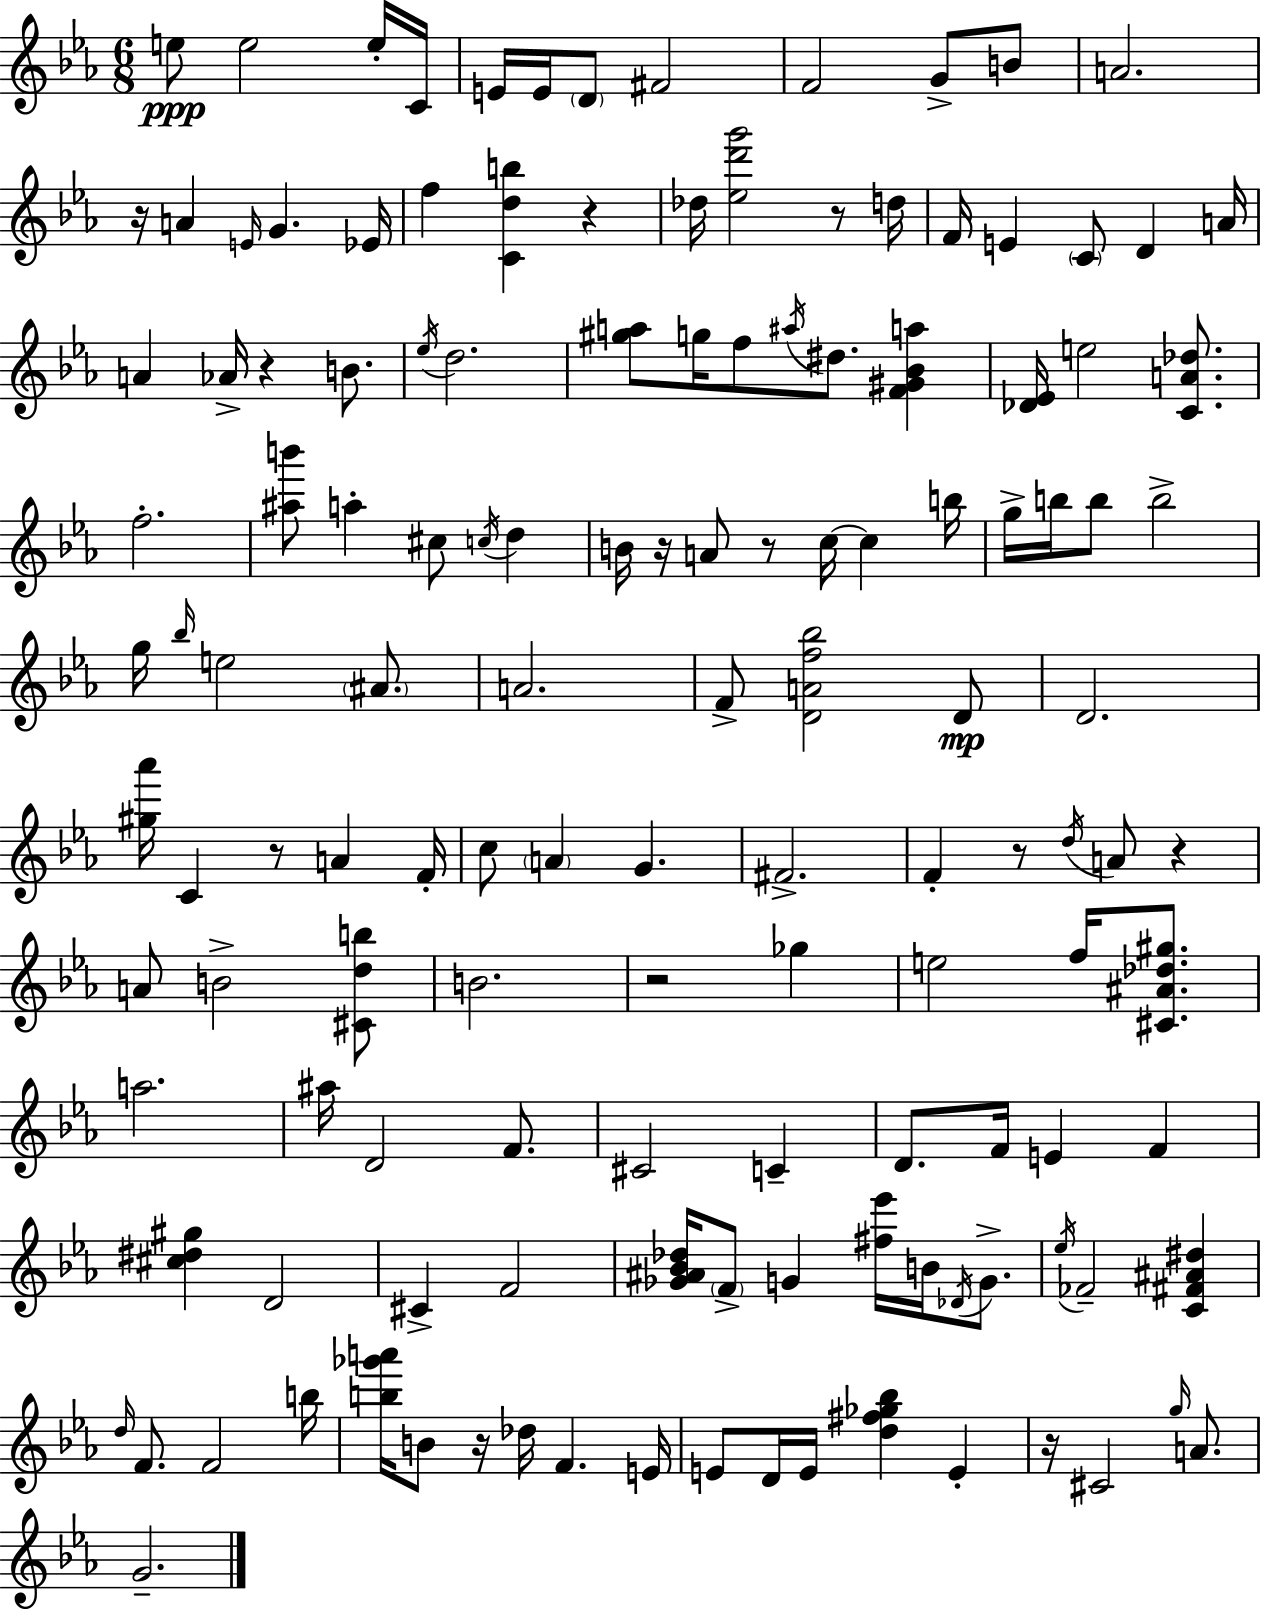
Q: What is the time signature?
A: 6/8